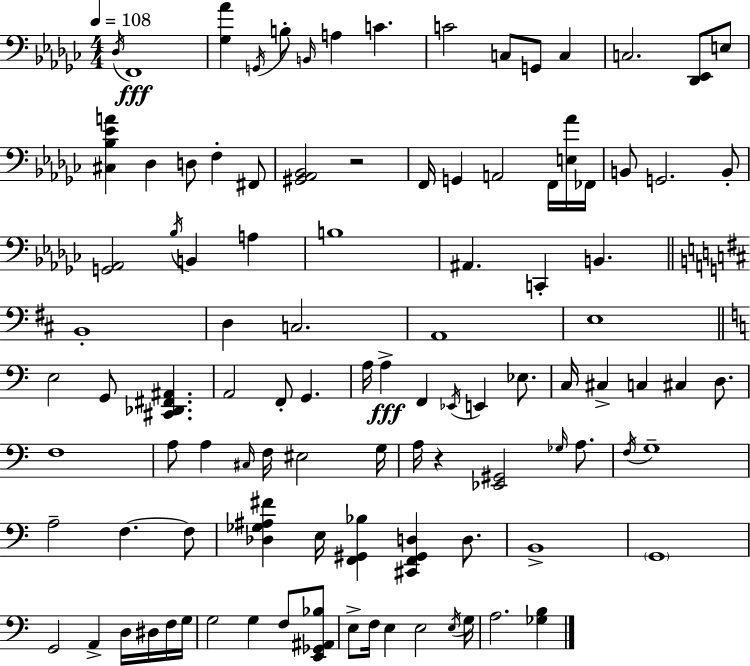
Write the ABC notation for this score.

X:1
T:
M:4/4
L:1/8
Q:1/4=108
K:Ebm clef=bass
{/D,/2} !fff!F,,8 | [G,A]2 {/=G,,/2} .=B, {=B,,/2} =A,2 =C3 | =C4 =C, =G,, =C,2 | =C,6 [D,,E,,] =E, |
[^C,B,E=A]2 D,2 =D, .F,2 ^F,, | [^G,,A,,B,,]4 z4 | F,,/2 =G,,2 =A,,4 F,,/2 [=E,_A]/2 _F,,/2 | =B,, =G,,6 .=B,, |
[=G,,A,,]4 {/B,/2} =B,,2 =A,2 | =B,8 | ^A,,3 .=C,,2 =B,,3 ||
K:Bm clef=bass
.B,,8 | D,2 =C,6 | A,,8 | E,8 ||
K:Am clef=bass
E,4 G,, [^C,,_D,,^F,,^A,,]3 | A,,4 .F,, G,,3 | A,/2 !fff!!accent!A,2 F,,2 {/_E,,/2} =E,,2 _E,3/2 | C,/2 !accent!^C,2 =C,2 ^C,2 D,3/2 |
F,8 | A, A,2 {^C,/2} F,/2 ^E,4 G,/2 | A,/2 z2 [_E,,^G,,]4 {_G,/2} A,3/2 | {/F,/2} !tenuto!G,8 |
!tenuto!A,4 F,3- F, | [_D,_G,^A,^F]2 E,/2 [=F,,^G,,_B,]2 [^C,,=F,,^G,,=D,]2 =D,3/2 | !accent!B,,8 | G,,8 |
G,,4 !accent!A,,2 D,/2 ^D,/2 F,/2 G,/2 | G,4 G,2 F, [E,,_G,,^A,,_B,] | !accent!E, F,/2 E,2 E,4 {/E,/2} G,/2 | A,6 [_G,B,]2 |]